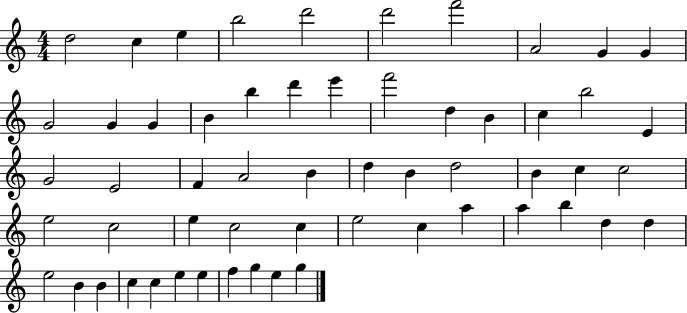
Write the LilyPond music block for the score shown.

{
  \clef treble
  \numericTimeSignature
  \time 4/4
  \key c \major
  d''2 c''4 e''4 | b''2 d'''2 | d'''2 f'''2 | a'2 g'4 g'4 | \break g'2 g'4 g'4 | b'4 b''4 d'''4 e'''4 | f'''2 d''4 b'4 | c''4 b''2 e'4 | \break g'2 e'2 | f'4 a'2 b'4 | d''4 b'4 d''2 | b'4 c''4 c''2 | \break e''2 c''2 | e''4 c''2 c''4 | e''2 c''4 a''4 | a''4 b''4 d''4 d''4 | \break e''2 b'4 b'4 | c''4 c''4 e''4 e''4 | f''4 g''4 e''4 g''4 | \bar "|."
}